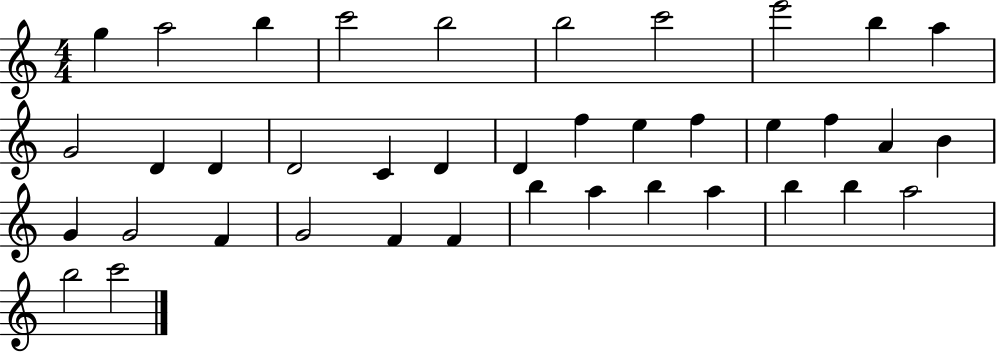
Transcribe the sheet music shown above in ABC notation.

X:1
T:
M:4/4
L:1/8
K:C
g2 a4 b2 | c'4 b4 | b4 c'4 | e'4 b2 a2 |
G4 D2 D2 | D4 C2 D2 | D2 f2 e2 f2 | e2 f2 A2 B2 |
G2 G4 F2 | G4 F2 F2 | b2 a2 b2 a2 | b2 b2 a4 |
b4 c'4 |]